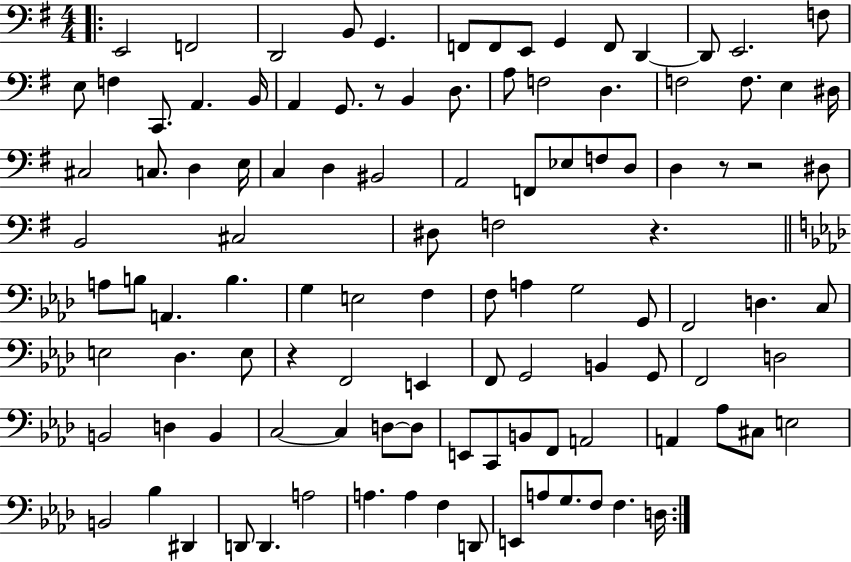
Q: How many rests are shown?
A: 5